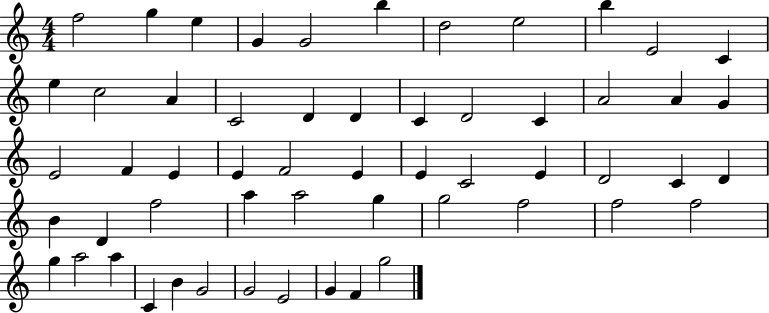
{
  \clef treble
  \numericTimeSignature
  \time 4/4
  \key c \major
  f''2 g''4 e''4 | g'4 g'2 b''4 | d''2 e''2 | b''4 e'2 c'4 | \break e''4 c''2 a'4 | c'2 d'4 d'4 | c'4 d'2 c'4 | a'2 a'4 g'4 | \break e'2 f'4 e'4 | e'4 f'2 e'4 | e'4 c'2 e'4 | d'2 c'4 d'4 | \break b'4 d'4 f''2 | a''4 a''2 g''4 | g''2 f''2 | f''2 f''2 | \break g''4 a''2 a''4 | c'4 b'4 g'2 | g'2 e'2 | g'4 f'4 g''2 | \break \bar "|."
}